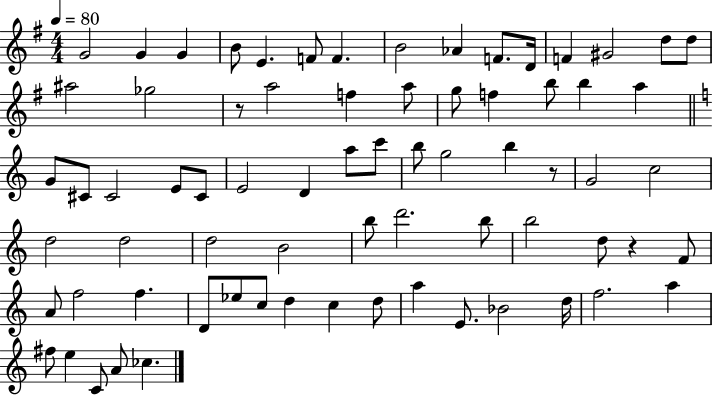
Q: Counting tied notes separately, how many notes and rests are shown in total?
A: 72